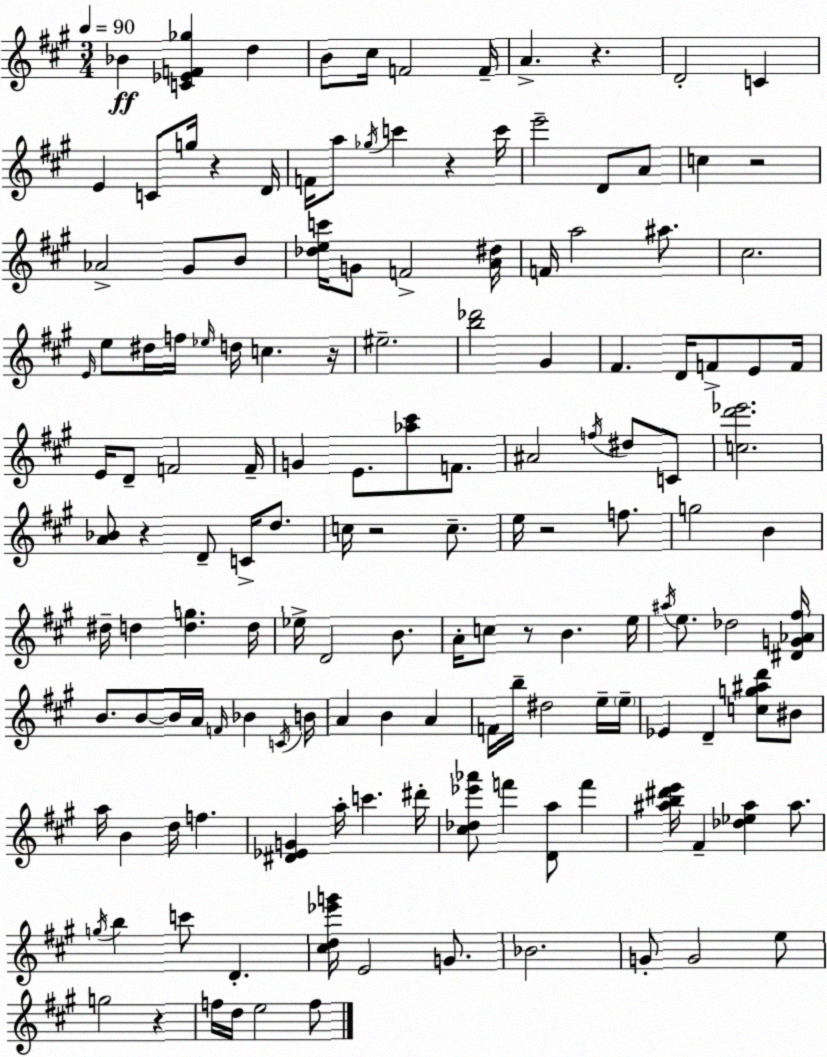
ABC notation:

X:1
T:
M:3/4
L:1/8
Q:1/4=90
K:A
!ff!_B2 [=C_E=F_g]2 d2 | B c/2 =F4 !tenuto!=F/2 | !accent!A3 z3 | .D4 =C2 |
E2 =C =g/2 z2 D/2 | =F/2 a {/_g/2} =c'2 z2 =c'/2 | !tenuto!e'4 D A | =c2 z4 |
!accent!_A4 G B | [_de=c']/2 =G !accent!=F4 [A^d]/2 | =F/2 a4 ^a3/2 | c6 |
{E/2} e ^d/2 =f/2 {_e/2} =d/2 =c3 z/2 | !tenuto!^e6 | [b_d']4 G2 | F3 D/2 !accent!=F E =F/2 |
E/2 !tenuto!D =F4 !tenuto!=F/2 | =G2 E3/2 [_ac'] =F3/2 | ^A4 {/=f/2} ^d =C | [=cd'_e']6 |
[A_B] z2 !tenuto!D !accent!=C/2 d3/2 | =c/2 z4 !tenuto!=c3/2 | e/2 z4 =f3/2 | =g4 B2 |
!tenuto!^d/2 =d2 [=d=g]3 =d/2 | !accent!_e/2 D4 B3/2 | .A/2 =c z B3 e/2 | {/^a/2} e3/2 _d4 [^D=G_Af]/2 |
B3/2 B- B/2 A/2 {=F/2} _B2 {/=C/2} =B/2 | A2 B2 A2 | =F/2 !tenuto!b/2 ^d4 !tenuto!e/2 !tenuto!e/2 | _E2 !tenuto!D2 [=c=g^ad'] ^B |
a/2 B2 d/2 =f3 | [^D_E=G]2 .a/2 =c'3 .^d'/2 | [c_d_e'_a'] =f'2 [=D=a] =f'2 | [^ab^d'e']/2 !tenuto!F2 [_d_e^a]2 ^a3/2 |
{/=g/2} b2 =c' .D3 | [cd_e'=g']/2 =E4 =G3/2 | _B6 | .=G =G4 e |
=g4 z2 | =f/2 d/2 e4 =f |]